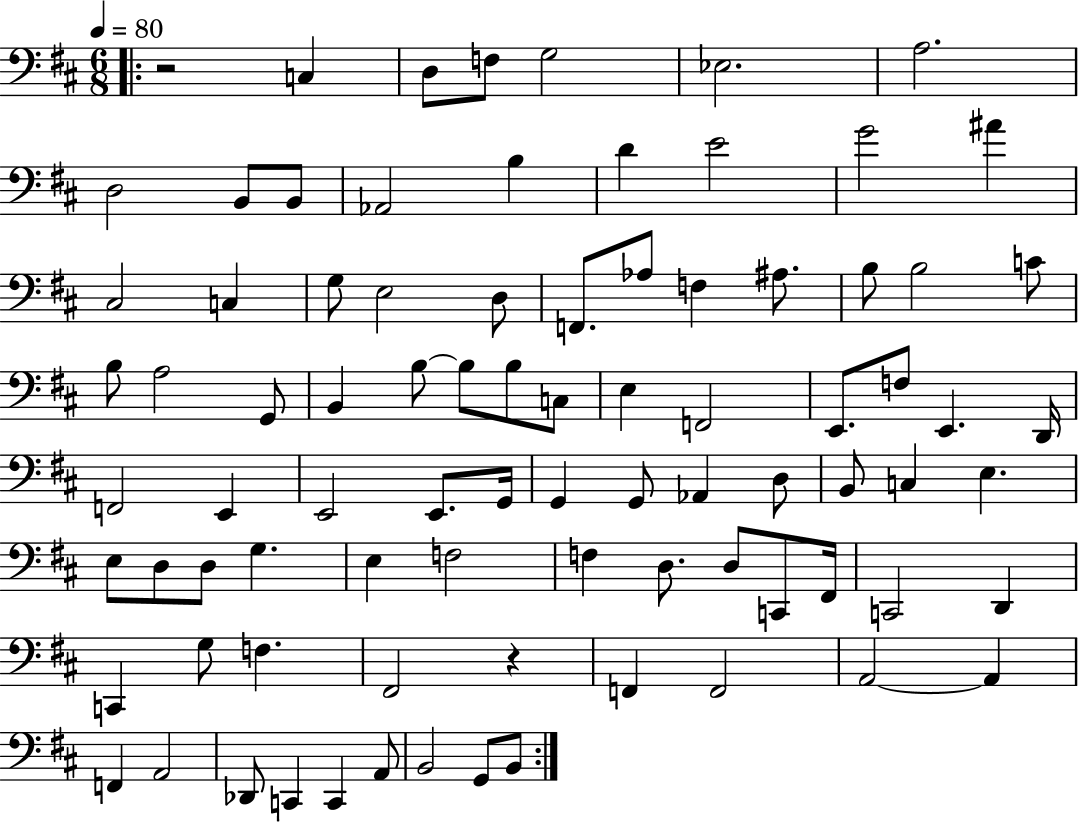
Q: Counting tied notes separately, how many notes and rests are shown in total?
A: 85